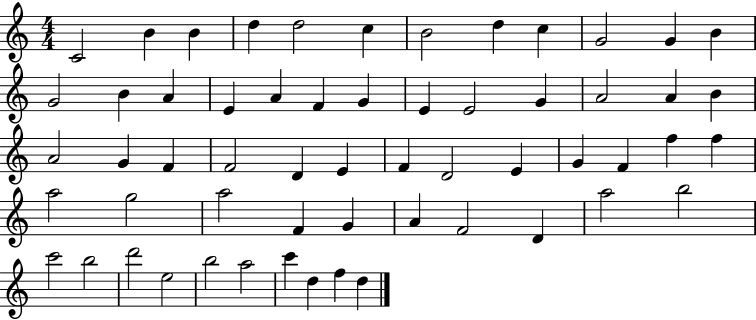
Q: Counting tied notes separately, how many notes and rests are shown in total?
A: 58